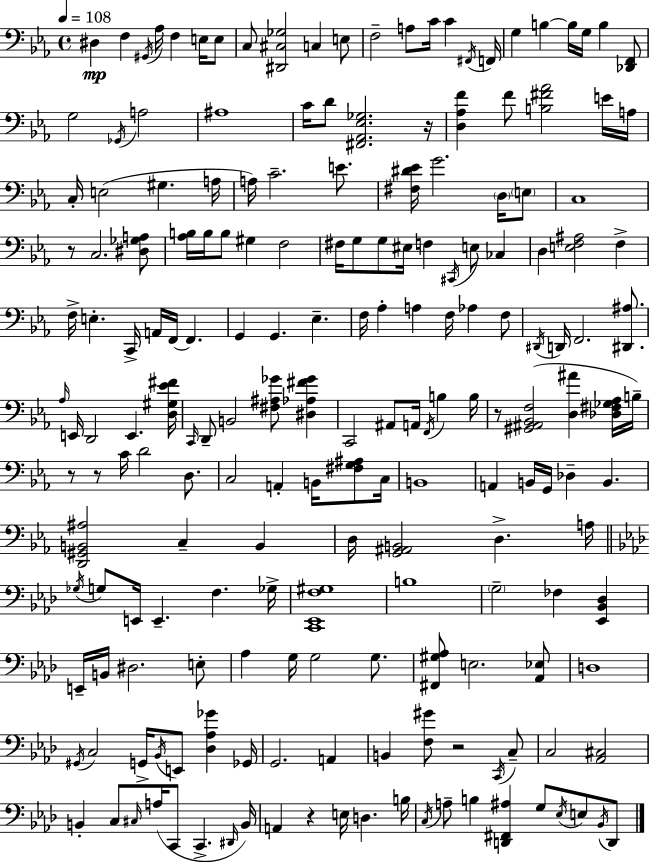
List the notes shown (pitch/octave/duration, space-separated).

D#3/q F3/q {G#2/s} Ab3/s F3/q E3/s E3/e C3/e [D#2,C#3,Gb3]/h C3/q E3/e F3/h A3/e C4/s C4/q {F#2/s} F2/s G3/q B3/q B3/s G3/s B3/q [Db2,F2]/e G3/h {Gb2/s} A3/h A#3/w C4/s D4/e [F#2,Ab2,Eb3,Gb3]/h. R/s [D3,Ab3,F4]/q F4/e [B3,F#4,Ab4]/h E4/s A3/s C3/s E3/h G#3/q. A3/s A3/s C4/h. E4/e. [F#3,D#4,Eb4]/s G4/h. D3/s E3/e C3/w R/e C3/h. [D#3,Gb3,A3]/e [Ab3,B3]/s B3/s B3/e G#3/q F3/h F#3/s G3/e G3/e E#3/s F3/q {C#2/s} E3/e Cb3/q D3/q [E3,F3,A#3]/h F3/q F3/s E3/q. C2/s A2/s F2/s F2/q. G2/q G2/q. Eb3/q. F3/s Ab3/q A3/q F3/s Ab3/q F3/e {D#2/s} D2/s F2/h. [D#2,A#3]/e. {Ab3/s} E2/s D2/h E2/q. [D3,G#3,Eb4,F#4]/s {C2/s} D2/e B2/h [F#3,A#3,Gb4]/e [D#3,Ab3,F#4,Gb4]/q C2/h A#2/e A2/s {F2/s} B3/q B3/s R/e [G#2,A#2,Bb2,F3]/h [D3,A#4]/q [Db3,F#3,Gb3,Ab3]/s B3/s R/e R/e C4/s D4/h D3/e. C3/h A2/q B2/s [F#3,G3,A#3]/e C3/s B2/w A2/q B2/s G2/s Db3/q B2/q. [D2,G#2,B2,A#3]/h C3/q B2/q D3/s [G2,A#2,B2]/h D3/q. A3/s {Gb3/s} G3/e E2/s E2/q. F3/q. Gb3/s [C2,Eb2,F3,G#3]/w B3/w G3/h Fb3/q [Eb2,Bb2,Db3]/q E2/s B2/s D#3/h. E3/e Ab3/q G3/s G3/h G3/e. [F#2,G#3,Ab3]/e E3/h. [Ab2,Eb3]/e D3/w {G#2/s} C3/h G2/s {Bb2/s} E2/e [Db3,Ab3,Gb4]/q Gb2/s G2/h. A2/q B2/q [F3,G#4]/e R/h {C2/s} C3/e C3/h [Ab2,C#3]/h B2/q C3/e {C#3/s} A3/s C2/e C2/q. {D#2/s} B2/s A2/q R/q E3/s D3/q. B3/s {C3/s} A3/e B3/q [D2,F#2,A#3]/q G3/e {Eb3/s} E3/e {Bb2/s} D2/e